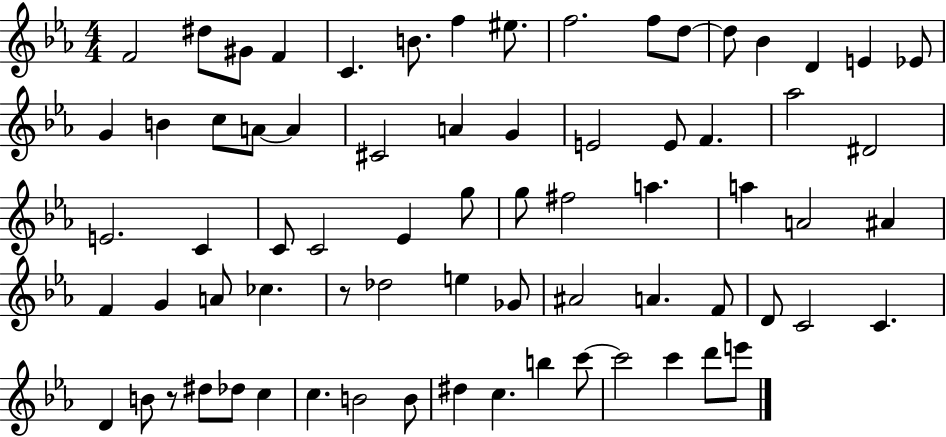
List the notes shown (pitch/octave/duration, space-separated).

F4/h D#5/e G#4/e F4/q C4/q. B4/e. F5/q E#5/e. F5/h. F5/e D5/e D5/e Bb4/q D4/q E4/q Eb4/e G4/q B4/q C5/e A4/e A4/q C#4/h A4/q G4/q E4/h E4/e F4/q. Ab5/h D#4/h E4/h. C4/q C4/e C4/h Eb4/q G5/e G5/e F#5/h A5/q. A5/q A4/h A#4/q F4/q G4/q A4/e Cb5/q. R/e Db5/h E5/q Gb4/e A#4/h A4/q. F4/e D4/e C4/h C4/q. D4/q B4/e R/e D#5/e Db5/e C5/q C5/q. B4/h B4/e D#5/q C5/q. B5/q C6/e C6/h C6/q D6/e E6/e